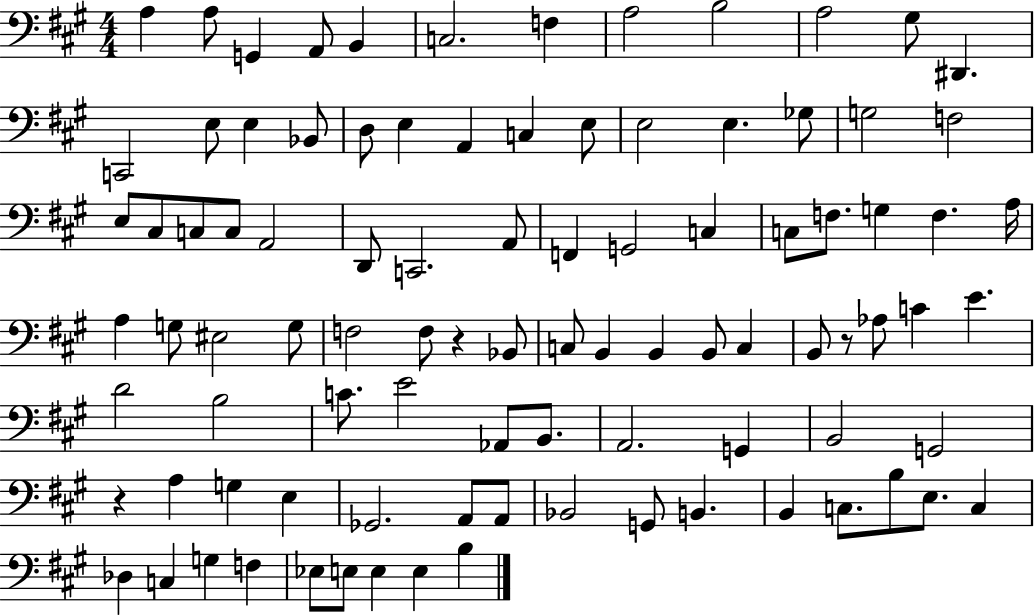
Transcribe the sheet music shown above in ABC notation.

X:1
T:
M:4/4
L:1/8
K:A clef=bass
A,2 A, =G,,2 A,, B,,2 | =C,6 =F,2 | A,4 B,4 | A,4 G, ^D,,3 |
=C,,4 E, E,2 _B,, | D, E,2 A,,2 =C,2 E, | E,4 E,3 _G, | =G,4 =F,4 |
E, C, =C, =C, A,,4 | D,, =C,,6 A,, | =F,,2 =G,,4 =C,2 | =C, =F,3/2 =G,2 =F,3 A,/2 |
A,2 =G, ^E,4 =G, | =F,4 =F, z2 _B,, | =C, B,,2 B,,2 B,, =C,2 | B,, z _A, =C2 E3 |
D4 B,4 | =C3/2 E4 _A,, B,,3/2 | A,,6 =G,,2 | B,,4 =G,,4 |
z2 A,2 =G,2 E,2 | _G,,6 A,, A,, | _B,,4 =G,, =B,,3 | B,,2 =C,3/2 B, E,3/2 =C,2 |
_D,2 =C,2 =G,2 =F,2 | _E, =E, =E,2 =E,2 B,2 |]